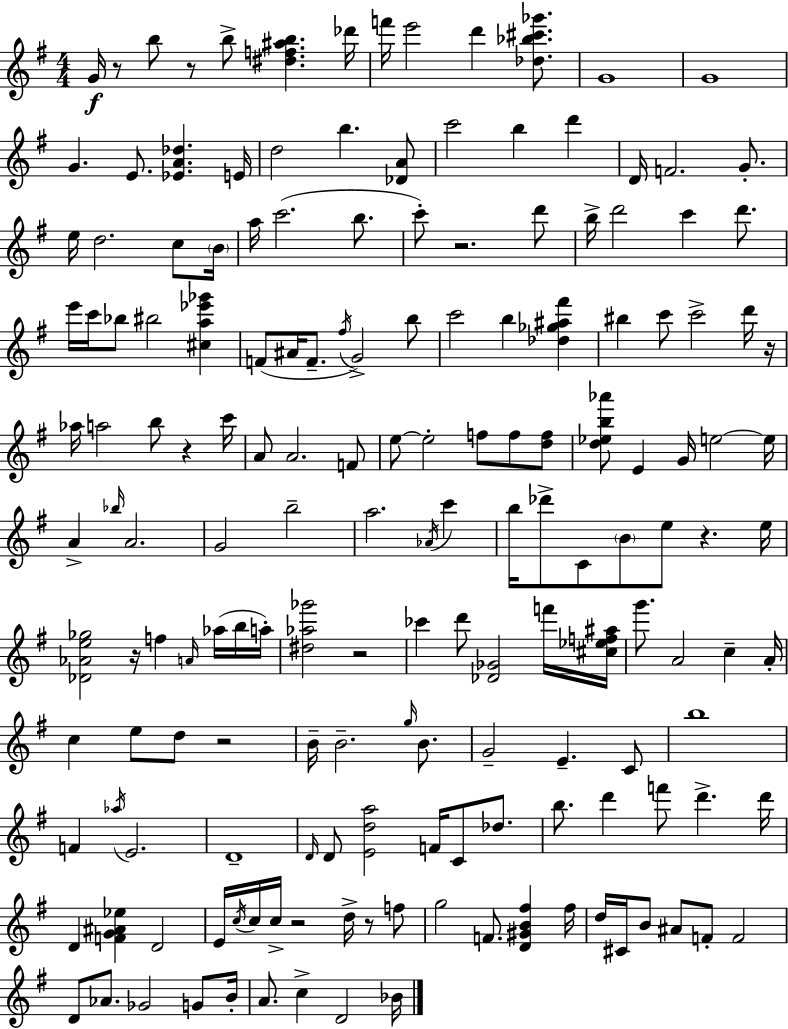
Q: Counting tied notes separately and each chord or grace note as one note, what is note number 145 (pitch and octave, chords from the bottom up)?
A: A#4